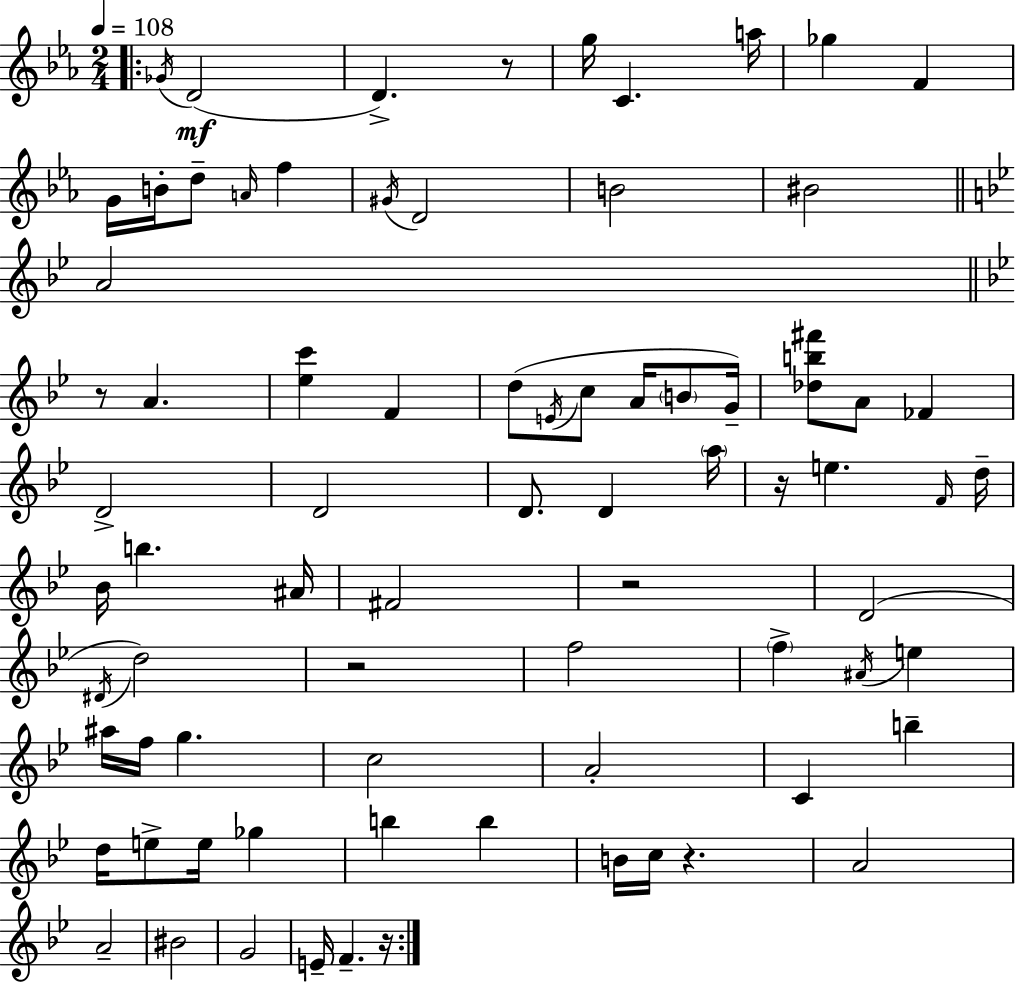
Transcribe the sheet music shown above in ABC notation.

X:1
T:
M:2/4
L:1/8
Q:1/4=108
K:Cm
|: {/_G/2} (!mf!D4 | !accent!D3) z | g/2 C3 =a/2 | _g2 F2 |
G/2 .=B/2 !tenuto!d {=A/2} f2 | {/^G/2} D4 | =B4 | ^B4 ||
K:Gm
A4 ||
K:Gm
z A3 | [ec']2 F2 | (d {/=E/2} c A/2 =B !tenuto!G/2) | [_d=b^f'] A _F2 |
!accent!D4 | D4 | D3/2 D2 a/2 | z/2 =e3 {F/2} !tenuto!d/2 |
B/2 =b3 ^A/2 | ^F4 | z4 | (D4 |
{/^D/2} =d4) | z4 | f4 | !accent!f2 {/^A/2} =e2 |
^a/2 f/2 g3 | c4 | .A4 | C2 !tenuto!=b2 |
d/2 !accent!=e =e/2 _g2 | =b2 =b2 | =B/2 c/2 z3 | A4 |
!tenuto!A4 | ^B4 | G4 | !tenuto!=E/2 !tenuto!F3 z/2 :|